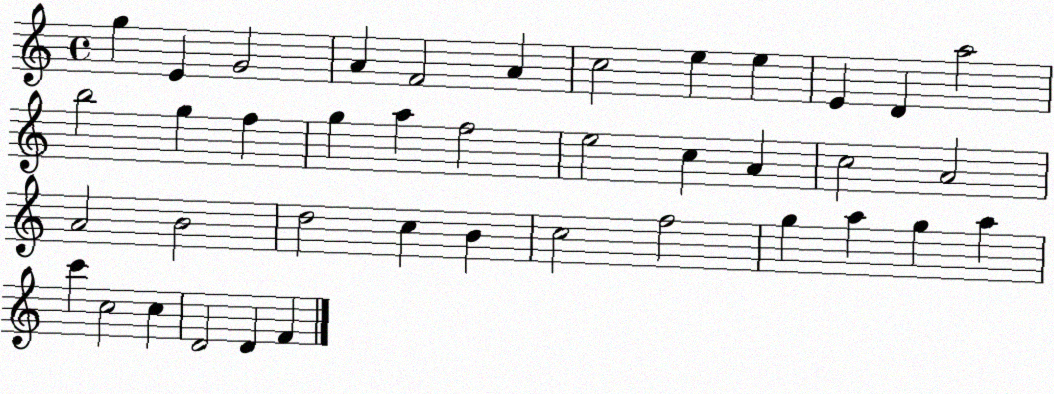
X:1
T:
M:C
L:1/8
K:C
g2 E2 G4 | A2 F4 A2 | c4 e2 e2 | E2 D2 a4 |
b4 g2 f2 | g2 a2 f4 | e4 c2 A2 | c4 A4 |
A4 B4 | d4 c2 B2 | c4 f4 | g2 a2 g2 a2 |
c'2 c4 c2 | D4 D2 F2 |]